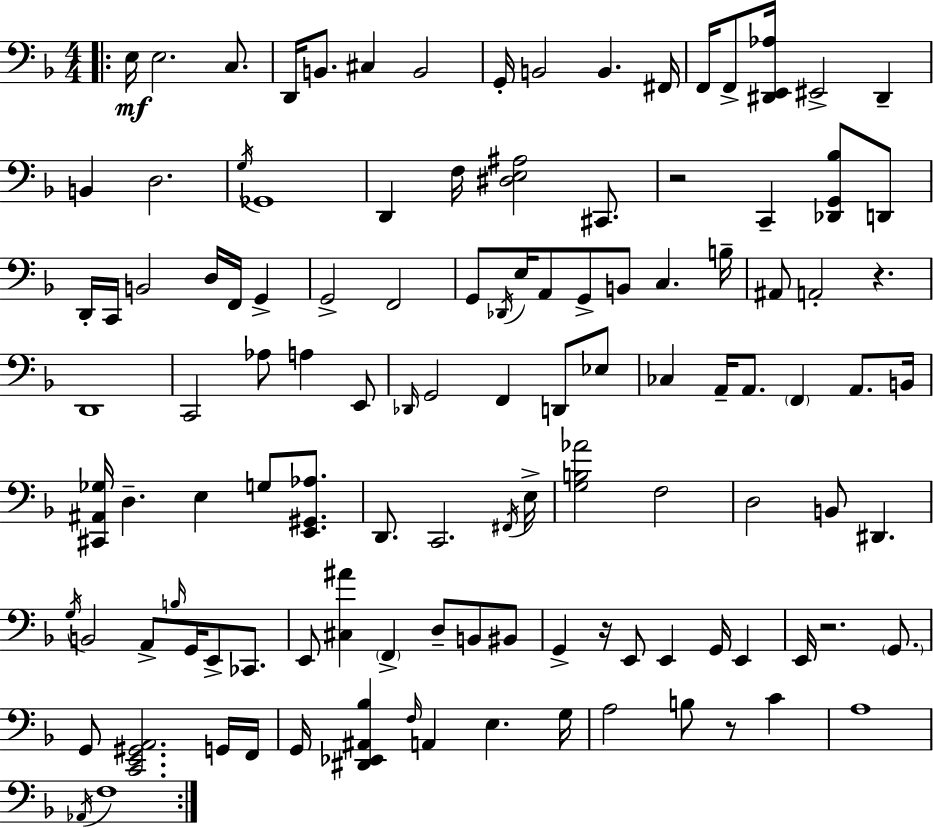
E3/s E3/h. C3/e. D2/s B2/e. C#3/q B2/h G2/s B2/h B2/q. F#2/s F2/s F2/e [D#2,E2,Ab3]/s E#2/h D#2/q B2/q D3/h. {G3/s} Gb2/w D2/q F3/s [D#3,E3,A#3]/h C#2/e. R/h C2/q [Db2,G2,Bb3]/e D2/e D2/s C2/s B2/h D3/s F2/s G2/q G2/h F2/h G2/e {Db2/s} E3/s A2/e G2/e B2/e C3/q. B3/s A#2/e A2/h R/q. D2/w C2/h Ab3/e A3/q E2/e {Db2/s} G2/h F2/q D2/e Eb3/e Cb3/q A2/s A2/e. F2/q A2/e. B2/s [C#2,A#2,Gb3]/s D3/q. E3/q G3/e [E2,G#2,Ab3]/e. D2/e. C2/h. {F#2/s} E3/s [G3,B3,Ab4]/h F3/h D3/h B2/e D#2/q. {G3/s} B2/h A2/e {B3/s} G2/s E2/e Cb2/e. E2/e [C#3,A#4]/q F2/q D3/e B2/e B#2/e G2/q R/s E2/e E2/q G2/s E2/q E2/s R/h. G2/e. G2/e [C2,E2,G#2,A2]/h. G2/s F2/s G2/s [D#2,Eb2,A#2,Bb3]/q {F3/s} A2/q E3/q. G3/s A3/h B3/e R/e C4/q A3/w {Ab2/s} F3/w